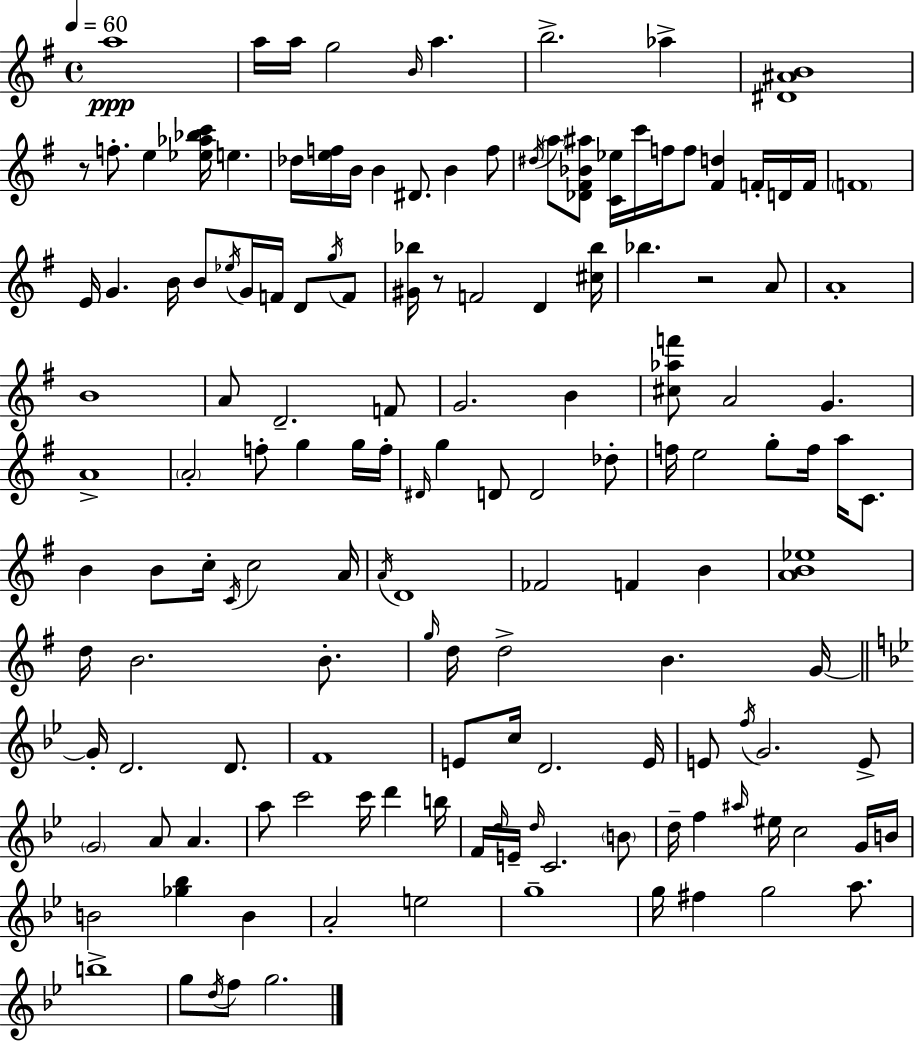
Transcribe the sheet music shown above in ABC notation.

X:1
T:
M:C
L:1/8
Q:1/4=60
K:Em
!ppp!a8 | a/2 a/2 g4 {B/2} a3 | !accent!b6 !accent!_a2 | [^D^AB]8 |
z .=f3/2 e2 [_e_a_bc']/2 =e3 | _d/2 [e=f]/2 B/2 B2 ^D3/2 B2 =f | {/^d/2} a [_DF_B^a] [C_e]/2 c'/2 =f/2 =f [^F=d]2 .=F/2 =D/2 =F/2 | =F8 |
E/2 G3 B/2 B {/_e/2} G/2 =F/2 D {/g/2} =F | [^G_b]/2 z =F4 D2 [^c_b]/2 | _b3 z4 A | .A8 |
B8 | A !tenuto!D6 =F | G6 B2 | [^c_a=f'] =A4 G3 |
!accent!A8 | .A4 .=f g2 g/2 .=f/2 | {^D/2} g2 =D =D4 ._d | =f/2 e4 .g =f/2 a/2 C3/2 |
B2 B .c/2 {/C/2} c4 A/2 | {/A/2} D8 | _F4 =F2 B2 | [AB_e]8 |
d/2 B6 .B3/2 | {g/2} d/2 !accent!d4 B3 G/2- ||
K:Gm
.G/2 D6 D3/2 | F8 | =E c/2 D6 =E/2 | =E {/f/2} G6 !accent!=E |
G4 A A3 | a c'4 c'/2 d'2 =b/2 | F/2 {d/2} !tenuto!=E/2 {d/2} C6 =B | !tenuto!d/2 f2 {^a/2} ^e/2 c4 G/2 =B/2 |
=B4 [_g_b]2 =B2 | .A4 =e4 | !tenuto!g8 | g/2 ^f2 g4 a3/2 |
!accent!=b8 | g {/d/2} f g6 |]